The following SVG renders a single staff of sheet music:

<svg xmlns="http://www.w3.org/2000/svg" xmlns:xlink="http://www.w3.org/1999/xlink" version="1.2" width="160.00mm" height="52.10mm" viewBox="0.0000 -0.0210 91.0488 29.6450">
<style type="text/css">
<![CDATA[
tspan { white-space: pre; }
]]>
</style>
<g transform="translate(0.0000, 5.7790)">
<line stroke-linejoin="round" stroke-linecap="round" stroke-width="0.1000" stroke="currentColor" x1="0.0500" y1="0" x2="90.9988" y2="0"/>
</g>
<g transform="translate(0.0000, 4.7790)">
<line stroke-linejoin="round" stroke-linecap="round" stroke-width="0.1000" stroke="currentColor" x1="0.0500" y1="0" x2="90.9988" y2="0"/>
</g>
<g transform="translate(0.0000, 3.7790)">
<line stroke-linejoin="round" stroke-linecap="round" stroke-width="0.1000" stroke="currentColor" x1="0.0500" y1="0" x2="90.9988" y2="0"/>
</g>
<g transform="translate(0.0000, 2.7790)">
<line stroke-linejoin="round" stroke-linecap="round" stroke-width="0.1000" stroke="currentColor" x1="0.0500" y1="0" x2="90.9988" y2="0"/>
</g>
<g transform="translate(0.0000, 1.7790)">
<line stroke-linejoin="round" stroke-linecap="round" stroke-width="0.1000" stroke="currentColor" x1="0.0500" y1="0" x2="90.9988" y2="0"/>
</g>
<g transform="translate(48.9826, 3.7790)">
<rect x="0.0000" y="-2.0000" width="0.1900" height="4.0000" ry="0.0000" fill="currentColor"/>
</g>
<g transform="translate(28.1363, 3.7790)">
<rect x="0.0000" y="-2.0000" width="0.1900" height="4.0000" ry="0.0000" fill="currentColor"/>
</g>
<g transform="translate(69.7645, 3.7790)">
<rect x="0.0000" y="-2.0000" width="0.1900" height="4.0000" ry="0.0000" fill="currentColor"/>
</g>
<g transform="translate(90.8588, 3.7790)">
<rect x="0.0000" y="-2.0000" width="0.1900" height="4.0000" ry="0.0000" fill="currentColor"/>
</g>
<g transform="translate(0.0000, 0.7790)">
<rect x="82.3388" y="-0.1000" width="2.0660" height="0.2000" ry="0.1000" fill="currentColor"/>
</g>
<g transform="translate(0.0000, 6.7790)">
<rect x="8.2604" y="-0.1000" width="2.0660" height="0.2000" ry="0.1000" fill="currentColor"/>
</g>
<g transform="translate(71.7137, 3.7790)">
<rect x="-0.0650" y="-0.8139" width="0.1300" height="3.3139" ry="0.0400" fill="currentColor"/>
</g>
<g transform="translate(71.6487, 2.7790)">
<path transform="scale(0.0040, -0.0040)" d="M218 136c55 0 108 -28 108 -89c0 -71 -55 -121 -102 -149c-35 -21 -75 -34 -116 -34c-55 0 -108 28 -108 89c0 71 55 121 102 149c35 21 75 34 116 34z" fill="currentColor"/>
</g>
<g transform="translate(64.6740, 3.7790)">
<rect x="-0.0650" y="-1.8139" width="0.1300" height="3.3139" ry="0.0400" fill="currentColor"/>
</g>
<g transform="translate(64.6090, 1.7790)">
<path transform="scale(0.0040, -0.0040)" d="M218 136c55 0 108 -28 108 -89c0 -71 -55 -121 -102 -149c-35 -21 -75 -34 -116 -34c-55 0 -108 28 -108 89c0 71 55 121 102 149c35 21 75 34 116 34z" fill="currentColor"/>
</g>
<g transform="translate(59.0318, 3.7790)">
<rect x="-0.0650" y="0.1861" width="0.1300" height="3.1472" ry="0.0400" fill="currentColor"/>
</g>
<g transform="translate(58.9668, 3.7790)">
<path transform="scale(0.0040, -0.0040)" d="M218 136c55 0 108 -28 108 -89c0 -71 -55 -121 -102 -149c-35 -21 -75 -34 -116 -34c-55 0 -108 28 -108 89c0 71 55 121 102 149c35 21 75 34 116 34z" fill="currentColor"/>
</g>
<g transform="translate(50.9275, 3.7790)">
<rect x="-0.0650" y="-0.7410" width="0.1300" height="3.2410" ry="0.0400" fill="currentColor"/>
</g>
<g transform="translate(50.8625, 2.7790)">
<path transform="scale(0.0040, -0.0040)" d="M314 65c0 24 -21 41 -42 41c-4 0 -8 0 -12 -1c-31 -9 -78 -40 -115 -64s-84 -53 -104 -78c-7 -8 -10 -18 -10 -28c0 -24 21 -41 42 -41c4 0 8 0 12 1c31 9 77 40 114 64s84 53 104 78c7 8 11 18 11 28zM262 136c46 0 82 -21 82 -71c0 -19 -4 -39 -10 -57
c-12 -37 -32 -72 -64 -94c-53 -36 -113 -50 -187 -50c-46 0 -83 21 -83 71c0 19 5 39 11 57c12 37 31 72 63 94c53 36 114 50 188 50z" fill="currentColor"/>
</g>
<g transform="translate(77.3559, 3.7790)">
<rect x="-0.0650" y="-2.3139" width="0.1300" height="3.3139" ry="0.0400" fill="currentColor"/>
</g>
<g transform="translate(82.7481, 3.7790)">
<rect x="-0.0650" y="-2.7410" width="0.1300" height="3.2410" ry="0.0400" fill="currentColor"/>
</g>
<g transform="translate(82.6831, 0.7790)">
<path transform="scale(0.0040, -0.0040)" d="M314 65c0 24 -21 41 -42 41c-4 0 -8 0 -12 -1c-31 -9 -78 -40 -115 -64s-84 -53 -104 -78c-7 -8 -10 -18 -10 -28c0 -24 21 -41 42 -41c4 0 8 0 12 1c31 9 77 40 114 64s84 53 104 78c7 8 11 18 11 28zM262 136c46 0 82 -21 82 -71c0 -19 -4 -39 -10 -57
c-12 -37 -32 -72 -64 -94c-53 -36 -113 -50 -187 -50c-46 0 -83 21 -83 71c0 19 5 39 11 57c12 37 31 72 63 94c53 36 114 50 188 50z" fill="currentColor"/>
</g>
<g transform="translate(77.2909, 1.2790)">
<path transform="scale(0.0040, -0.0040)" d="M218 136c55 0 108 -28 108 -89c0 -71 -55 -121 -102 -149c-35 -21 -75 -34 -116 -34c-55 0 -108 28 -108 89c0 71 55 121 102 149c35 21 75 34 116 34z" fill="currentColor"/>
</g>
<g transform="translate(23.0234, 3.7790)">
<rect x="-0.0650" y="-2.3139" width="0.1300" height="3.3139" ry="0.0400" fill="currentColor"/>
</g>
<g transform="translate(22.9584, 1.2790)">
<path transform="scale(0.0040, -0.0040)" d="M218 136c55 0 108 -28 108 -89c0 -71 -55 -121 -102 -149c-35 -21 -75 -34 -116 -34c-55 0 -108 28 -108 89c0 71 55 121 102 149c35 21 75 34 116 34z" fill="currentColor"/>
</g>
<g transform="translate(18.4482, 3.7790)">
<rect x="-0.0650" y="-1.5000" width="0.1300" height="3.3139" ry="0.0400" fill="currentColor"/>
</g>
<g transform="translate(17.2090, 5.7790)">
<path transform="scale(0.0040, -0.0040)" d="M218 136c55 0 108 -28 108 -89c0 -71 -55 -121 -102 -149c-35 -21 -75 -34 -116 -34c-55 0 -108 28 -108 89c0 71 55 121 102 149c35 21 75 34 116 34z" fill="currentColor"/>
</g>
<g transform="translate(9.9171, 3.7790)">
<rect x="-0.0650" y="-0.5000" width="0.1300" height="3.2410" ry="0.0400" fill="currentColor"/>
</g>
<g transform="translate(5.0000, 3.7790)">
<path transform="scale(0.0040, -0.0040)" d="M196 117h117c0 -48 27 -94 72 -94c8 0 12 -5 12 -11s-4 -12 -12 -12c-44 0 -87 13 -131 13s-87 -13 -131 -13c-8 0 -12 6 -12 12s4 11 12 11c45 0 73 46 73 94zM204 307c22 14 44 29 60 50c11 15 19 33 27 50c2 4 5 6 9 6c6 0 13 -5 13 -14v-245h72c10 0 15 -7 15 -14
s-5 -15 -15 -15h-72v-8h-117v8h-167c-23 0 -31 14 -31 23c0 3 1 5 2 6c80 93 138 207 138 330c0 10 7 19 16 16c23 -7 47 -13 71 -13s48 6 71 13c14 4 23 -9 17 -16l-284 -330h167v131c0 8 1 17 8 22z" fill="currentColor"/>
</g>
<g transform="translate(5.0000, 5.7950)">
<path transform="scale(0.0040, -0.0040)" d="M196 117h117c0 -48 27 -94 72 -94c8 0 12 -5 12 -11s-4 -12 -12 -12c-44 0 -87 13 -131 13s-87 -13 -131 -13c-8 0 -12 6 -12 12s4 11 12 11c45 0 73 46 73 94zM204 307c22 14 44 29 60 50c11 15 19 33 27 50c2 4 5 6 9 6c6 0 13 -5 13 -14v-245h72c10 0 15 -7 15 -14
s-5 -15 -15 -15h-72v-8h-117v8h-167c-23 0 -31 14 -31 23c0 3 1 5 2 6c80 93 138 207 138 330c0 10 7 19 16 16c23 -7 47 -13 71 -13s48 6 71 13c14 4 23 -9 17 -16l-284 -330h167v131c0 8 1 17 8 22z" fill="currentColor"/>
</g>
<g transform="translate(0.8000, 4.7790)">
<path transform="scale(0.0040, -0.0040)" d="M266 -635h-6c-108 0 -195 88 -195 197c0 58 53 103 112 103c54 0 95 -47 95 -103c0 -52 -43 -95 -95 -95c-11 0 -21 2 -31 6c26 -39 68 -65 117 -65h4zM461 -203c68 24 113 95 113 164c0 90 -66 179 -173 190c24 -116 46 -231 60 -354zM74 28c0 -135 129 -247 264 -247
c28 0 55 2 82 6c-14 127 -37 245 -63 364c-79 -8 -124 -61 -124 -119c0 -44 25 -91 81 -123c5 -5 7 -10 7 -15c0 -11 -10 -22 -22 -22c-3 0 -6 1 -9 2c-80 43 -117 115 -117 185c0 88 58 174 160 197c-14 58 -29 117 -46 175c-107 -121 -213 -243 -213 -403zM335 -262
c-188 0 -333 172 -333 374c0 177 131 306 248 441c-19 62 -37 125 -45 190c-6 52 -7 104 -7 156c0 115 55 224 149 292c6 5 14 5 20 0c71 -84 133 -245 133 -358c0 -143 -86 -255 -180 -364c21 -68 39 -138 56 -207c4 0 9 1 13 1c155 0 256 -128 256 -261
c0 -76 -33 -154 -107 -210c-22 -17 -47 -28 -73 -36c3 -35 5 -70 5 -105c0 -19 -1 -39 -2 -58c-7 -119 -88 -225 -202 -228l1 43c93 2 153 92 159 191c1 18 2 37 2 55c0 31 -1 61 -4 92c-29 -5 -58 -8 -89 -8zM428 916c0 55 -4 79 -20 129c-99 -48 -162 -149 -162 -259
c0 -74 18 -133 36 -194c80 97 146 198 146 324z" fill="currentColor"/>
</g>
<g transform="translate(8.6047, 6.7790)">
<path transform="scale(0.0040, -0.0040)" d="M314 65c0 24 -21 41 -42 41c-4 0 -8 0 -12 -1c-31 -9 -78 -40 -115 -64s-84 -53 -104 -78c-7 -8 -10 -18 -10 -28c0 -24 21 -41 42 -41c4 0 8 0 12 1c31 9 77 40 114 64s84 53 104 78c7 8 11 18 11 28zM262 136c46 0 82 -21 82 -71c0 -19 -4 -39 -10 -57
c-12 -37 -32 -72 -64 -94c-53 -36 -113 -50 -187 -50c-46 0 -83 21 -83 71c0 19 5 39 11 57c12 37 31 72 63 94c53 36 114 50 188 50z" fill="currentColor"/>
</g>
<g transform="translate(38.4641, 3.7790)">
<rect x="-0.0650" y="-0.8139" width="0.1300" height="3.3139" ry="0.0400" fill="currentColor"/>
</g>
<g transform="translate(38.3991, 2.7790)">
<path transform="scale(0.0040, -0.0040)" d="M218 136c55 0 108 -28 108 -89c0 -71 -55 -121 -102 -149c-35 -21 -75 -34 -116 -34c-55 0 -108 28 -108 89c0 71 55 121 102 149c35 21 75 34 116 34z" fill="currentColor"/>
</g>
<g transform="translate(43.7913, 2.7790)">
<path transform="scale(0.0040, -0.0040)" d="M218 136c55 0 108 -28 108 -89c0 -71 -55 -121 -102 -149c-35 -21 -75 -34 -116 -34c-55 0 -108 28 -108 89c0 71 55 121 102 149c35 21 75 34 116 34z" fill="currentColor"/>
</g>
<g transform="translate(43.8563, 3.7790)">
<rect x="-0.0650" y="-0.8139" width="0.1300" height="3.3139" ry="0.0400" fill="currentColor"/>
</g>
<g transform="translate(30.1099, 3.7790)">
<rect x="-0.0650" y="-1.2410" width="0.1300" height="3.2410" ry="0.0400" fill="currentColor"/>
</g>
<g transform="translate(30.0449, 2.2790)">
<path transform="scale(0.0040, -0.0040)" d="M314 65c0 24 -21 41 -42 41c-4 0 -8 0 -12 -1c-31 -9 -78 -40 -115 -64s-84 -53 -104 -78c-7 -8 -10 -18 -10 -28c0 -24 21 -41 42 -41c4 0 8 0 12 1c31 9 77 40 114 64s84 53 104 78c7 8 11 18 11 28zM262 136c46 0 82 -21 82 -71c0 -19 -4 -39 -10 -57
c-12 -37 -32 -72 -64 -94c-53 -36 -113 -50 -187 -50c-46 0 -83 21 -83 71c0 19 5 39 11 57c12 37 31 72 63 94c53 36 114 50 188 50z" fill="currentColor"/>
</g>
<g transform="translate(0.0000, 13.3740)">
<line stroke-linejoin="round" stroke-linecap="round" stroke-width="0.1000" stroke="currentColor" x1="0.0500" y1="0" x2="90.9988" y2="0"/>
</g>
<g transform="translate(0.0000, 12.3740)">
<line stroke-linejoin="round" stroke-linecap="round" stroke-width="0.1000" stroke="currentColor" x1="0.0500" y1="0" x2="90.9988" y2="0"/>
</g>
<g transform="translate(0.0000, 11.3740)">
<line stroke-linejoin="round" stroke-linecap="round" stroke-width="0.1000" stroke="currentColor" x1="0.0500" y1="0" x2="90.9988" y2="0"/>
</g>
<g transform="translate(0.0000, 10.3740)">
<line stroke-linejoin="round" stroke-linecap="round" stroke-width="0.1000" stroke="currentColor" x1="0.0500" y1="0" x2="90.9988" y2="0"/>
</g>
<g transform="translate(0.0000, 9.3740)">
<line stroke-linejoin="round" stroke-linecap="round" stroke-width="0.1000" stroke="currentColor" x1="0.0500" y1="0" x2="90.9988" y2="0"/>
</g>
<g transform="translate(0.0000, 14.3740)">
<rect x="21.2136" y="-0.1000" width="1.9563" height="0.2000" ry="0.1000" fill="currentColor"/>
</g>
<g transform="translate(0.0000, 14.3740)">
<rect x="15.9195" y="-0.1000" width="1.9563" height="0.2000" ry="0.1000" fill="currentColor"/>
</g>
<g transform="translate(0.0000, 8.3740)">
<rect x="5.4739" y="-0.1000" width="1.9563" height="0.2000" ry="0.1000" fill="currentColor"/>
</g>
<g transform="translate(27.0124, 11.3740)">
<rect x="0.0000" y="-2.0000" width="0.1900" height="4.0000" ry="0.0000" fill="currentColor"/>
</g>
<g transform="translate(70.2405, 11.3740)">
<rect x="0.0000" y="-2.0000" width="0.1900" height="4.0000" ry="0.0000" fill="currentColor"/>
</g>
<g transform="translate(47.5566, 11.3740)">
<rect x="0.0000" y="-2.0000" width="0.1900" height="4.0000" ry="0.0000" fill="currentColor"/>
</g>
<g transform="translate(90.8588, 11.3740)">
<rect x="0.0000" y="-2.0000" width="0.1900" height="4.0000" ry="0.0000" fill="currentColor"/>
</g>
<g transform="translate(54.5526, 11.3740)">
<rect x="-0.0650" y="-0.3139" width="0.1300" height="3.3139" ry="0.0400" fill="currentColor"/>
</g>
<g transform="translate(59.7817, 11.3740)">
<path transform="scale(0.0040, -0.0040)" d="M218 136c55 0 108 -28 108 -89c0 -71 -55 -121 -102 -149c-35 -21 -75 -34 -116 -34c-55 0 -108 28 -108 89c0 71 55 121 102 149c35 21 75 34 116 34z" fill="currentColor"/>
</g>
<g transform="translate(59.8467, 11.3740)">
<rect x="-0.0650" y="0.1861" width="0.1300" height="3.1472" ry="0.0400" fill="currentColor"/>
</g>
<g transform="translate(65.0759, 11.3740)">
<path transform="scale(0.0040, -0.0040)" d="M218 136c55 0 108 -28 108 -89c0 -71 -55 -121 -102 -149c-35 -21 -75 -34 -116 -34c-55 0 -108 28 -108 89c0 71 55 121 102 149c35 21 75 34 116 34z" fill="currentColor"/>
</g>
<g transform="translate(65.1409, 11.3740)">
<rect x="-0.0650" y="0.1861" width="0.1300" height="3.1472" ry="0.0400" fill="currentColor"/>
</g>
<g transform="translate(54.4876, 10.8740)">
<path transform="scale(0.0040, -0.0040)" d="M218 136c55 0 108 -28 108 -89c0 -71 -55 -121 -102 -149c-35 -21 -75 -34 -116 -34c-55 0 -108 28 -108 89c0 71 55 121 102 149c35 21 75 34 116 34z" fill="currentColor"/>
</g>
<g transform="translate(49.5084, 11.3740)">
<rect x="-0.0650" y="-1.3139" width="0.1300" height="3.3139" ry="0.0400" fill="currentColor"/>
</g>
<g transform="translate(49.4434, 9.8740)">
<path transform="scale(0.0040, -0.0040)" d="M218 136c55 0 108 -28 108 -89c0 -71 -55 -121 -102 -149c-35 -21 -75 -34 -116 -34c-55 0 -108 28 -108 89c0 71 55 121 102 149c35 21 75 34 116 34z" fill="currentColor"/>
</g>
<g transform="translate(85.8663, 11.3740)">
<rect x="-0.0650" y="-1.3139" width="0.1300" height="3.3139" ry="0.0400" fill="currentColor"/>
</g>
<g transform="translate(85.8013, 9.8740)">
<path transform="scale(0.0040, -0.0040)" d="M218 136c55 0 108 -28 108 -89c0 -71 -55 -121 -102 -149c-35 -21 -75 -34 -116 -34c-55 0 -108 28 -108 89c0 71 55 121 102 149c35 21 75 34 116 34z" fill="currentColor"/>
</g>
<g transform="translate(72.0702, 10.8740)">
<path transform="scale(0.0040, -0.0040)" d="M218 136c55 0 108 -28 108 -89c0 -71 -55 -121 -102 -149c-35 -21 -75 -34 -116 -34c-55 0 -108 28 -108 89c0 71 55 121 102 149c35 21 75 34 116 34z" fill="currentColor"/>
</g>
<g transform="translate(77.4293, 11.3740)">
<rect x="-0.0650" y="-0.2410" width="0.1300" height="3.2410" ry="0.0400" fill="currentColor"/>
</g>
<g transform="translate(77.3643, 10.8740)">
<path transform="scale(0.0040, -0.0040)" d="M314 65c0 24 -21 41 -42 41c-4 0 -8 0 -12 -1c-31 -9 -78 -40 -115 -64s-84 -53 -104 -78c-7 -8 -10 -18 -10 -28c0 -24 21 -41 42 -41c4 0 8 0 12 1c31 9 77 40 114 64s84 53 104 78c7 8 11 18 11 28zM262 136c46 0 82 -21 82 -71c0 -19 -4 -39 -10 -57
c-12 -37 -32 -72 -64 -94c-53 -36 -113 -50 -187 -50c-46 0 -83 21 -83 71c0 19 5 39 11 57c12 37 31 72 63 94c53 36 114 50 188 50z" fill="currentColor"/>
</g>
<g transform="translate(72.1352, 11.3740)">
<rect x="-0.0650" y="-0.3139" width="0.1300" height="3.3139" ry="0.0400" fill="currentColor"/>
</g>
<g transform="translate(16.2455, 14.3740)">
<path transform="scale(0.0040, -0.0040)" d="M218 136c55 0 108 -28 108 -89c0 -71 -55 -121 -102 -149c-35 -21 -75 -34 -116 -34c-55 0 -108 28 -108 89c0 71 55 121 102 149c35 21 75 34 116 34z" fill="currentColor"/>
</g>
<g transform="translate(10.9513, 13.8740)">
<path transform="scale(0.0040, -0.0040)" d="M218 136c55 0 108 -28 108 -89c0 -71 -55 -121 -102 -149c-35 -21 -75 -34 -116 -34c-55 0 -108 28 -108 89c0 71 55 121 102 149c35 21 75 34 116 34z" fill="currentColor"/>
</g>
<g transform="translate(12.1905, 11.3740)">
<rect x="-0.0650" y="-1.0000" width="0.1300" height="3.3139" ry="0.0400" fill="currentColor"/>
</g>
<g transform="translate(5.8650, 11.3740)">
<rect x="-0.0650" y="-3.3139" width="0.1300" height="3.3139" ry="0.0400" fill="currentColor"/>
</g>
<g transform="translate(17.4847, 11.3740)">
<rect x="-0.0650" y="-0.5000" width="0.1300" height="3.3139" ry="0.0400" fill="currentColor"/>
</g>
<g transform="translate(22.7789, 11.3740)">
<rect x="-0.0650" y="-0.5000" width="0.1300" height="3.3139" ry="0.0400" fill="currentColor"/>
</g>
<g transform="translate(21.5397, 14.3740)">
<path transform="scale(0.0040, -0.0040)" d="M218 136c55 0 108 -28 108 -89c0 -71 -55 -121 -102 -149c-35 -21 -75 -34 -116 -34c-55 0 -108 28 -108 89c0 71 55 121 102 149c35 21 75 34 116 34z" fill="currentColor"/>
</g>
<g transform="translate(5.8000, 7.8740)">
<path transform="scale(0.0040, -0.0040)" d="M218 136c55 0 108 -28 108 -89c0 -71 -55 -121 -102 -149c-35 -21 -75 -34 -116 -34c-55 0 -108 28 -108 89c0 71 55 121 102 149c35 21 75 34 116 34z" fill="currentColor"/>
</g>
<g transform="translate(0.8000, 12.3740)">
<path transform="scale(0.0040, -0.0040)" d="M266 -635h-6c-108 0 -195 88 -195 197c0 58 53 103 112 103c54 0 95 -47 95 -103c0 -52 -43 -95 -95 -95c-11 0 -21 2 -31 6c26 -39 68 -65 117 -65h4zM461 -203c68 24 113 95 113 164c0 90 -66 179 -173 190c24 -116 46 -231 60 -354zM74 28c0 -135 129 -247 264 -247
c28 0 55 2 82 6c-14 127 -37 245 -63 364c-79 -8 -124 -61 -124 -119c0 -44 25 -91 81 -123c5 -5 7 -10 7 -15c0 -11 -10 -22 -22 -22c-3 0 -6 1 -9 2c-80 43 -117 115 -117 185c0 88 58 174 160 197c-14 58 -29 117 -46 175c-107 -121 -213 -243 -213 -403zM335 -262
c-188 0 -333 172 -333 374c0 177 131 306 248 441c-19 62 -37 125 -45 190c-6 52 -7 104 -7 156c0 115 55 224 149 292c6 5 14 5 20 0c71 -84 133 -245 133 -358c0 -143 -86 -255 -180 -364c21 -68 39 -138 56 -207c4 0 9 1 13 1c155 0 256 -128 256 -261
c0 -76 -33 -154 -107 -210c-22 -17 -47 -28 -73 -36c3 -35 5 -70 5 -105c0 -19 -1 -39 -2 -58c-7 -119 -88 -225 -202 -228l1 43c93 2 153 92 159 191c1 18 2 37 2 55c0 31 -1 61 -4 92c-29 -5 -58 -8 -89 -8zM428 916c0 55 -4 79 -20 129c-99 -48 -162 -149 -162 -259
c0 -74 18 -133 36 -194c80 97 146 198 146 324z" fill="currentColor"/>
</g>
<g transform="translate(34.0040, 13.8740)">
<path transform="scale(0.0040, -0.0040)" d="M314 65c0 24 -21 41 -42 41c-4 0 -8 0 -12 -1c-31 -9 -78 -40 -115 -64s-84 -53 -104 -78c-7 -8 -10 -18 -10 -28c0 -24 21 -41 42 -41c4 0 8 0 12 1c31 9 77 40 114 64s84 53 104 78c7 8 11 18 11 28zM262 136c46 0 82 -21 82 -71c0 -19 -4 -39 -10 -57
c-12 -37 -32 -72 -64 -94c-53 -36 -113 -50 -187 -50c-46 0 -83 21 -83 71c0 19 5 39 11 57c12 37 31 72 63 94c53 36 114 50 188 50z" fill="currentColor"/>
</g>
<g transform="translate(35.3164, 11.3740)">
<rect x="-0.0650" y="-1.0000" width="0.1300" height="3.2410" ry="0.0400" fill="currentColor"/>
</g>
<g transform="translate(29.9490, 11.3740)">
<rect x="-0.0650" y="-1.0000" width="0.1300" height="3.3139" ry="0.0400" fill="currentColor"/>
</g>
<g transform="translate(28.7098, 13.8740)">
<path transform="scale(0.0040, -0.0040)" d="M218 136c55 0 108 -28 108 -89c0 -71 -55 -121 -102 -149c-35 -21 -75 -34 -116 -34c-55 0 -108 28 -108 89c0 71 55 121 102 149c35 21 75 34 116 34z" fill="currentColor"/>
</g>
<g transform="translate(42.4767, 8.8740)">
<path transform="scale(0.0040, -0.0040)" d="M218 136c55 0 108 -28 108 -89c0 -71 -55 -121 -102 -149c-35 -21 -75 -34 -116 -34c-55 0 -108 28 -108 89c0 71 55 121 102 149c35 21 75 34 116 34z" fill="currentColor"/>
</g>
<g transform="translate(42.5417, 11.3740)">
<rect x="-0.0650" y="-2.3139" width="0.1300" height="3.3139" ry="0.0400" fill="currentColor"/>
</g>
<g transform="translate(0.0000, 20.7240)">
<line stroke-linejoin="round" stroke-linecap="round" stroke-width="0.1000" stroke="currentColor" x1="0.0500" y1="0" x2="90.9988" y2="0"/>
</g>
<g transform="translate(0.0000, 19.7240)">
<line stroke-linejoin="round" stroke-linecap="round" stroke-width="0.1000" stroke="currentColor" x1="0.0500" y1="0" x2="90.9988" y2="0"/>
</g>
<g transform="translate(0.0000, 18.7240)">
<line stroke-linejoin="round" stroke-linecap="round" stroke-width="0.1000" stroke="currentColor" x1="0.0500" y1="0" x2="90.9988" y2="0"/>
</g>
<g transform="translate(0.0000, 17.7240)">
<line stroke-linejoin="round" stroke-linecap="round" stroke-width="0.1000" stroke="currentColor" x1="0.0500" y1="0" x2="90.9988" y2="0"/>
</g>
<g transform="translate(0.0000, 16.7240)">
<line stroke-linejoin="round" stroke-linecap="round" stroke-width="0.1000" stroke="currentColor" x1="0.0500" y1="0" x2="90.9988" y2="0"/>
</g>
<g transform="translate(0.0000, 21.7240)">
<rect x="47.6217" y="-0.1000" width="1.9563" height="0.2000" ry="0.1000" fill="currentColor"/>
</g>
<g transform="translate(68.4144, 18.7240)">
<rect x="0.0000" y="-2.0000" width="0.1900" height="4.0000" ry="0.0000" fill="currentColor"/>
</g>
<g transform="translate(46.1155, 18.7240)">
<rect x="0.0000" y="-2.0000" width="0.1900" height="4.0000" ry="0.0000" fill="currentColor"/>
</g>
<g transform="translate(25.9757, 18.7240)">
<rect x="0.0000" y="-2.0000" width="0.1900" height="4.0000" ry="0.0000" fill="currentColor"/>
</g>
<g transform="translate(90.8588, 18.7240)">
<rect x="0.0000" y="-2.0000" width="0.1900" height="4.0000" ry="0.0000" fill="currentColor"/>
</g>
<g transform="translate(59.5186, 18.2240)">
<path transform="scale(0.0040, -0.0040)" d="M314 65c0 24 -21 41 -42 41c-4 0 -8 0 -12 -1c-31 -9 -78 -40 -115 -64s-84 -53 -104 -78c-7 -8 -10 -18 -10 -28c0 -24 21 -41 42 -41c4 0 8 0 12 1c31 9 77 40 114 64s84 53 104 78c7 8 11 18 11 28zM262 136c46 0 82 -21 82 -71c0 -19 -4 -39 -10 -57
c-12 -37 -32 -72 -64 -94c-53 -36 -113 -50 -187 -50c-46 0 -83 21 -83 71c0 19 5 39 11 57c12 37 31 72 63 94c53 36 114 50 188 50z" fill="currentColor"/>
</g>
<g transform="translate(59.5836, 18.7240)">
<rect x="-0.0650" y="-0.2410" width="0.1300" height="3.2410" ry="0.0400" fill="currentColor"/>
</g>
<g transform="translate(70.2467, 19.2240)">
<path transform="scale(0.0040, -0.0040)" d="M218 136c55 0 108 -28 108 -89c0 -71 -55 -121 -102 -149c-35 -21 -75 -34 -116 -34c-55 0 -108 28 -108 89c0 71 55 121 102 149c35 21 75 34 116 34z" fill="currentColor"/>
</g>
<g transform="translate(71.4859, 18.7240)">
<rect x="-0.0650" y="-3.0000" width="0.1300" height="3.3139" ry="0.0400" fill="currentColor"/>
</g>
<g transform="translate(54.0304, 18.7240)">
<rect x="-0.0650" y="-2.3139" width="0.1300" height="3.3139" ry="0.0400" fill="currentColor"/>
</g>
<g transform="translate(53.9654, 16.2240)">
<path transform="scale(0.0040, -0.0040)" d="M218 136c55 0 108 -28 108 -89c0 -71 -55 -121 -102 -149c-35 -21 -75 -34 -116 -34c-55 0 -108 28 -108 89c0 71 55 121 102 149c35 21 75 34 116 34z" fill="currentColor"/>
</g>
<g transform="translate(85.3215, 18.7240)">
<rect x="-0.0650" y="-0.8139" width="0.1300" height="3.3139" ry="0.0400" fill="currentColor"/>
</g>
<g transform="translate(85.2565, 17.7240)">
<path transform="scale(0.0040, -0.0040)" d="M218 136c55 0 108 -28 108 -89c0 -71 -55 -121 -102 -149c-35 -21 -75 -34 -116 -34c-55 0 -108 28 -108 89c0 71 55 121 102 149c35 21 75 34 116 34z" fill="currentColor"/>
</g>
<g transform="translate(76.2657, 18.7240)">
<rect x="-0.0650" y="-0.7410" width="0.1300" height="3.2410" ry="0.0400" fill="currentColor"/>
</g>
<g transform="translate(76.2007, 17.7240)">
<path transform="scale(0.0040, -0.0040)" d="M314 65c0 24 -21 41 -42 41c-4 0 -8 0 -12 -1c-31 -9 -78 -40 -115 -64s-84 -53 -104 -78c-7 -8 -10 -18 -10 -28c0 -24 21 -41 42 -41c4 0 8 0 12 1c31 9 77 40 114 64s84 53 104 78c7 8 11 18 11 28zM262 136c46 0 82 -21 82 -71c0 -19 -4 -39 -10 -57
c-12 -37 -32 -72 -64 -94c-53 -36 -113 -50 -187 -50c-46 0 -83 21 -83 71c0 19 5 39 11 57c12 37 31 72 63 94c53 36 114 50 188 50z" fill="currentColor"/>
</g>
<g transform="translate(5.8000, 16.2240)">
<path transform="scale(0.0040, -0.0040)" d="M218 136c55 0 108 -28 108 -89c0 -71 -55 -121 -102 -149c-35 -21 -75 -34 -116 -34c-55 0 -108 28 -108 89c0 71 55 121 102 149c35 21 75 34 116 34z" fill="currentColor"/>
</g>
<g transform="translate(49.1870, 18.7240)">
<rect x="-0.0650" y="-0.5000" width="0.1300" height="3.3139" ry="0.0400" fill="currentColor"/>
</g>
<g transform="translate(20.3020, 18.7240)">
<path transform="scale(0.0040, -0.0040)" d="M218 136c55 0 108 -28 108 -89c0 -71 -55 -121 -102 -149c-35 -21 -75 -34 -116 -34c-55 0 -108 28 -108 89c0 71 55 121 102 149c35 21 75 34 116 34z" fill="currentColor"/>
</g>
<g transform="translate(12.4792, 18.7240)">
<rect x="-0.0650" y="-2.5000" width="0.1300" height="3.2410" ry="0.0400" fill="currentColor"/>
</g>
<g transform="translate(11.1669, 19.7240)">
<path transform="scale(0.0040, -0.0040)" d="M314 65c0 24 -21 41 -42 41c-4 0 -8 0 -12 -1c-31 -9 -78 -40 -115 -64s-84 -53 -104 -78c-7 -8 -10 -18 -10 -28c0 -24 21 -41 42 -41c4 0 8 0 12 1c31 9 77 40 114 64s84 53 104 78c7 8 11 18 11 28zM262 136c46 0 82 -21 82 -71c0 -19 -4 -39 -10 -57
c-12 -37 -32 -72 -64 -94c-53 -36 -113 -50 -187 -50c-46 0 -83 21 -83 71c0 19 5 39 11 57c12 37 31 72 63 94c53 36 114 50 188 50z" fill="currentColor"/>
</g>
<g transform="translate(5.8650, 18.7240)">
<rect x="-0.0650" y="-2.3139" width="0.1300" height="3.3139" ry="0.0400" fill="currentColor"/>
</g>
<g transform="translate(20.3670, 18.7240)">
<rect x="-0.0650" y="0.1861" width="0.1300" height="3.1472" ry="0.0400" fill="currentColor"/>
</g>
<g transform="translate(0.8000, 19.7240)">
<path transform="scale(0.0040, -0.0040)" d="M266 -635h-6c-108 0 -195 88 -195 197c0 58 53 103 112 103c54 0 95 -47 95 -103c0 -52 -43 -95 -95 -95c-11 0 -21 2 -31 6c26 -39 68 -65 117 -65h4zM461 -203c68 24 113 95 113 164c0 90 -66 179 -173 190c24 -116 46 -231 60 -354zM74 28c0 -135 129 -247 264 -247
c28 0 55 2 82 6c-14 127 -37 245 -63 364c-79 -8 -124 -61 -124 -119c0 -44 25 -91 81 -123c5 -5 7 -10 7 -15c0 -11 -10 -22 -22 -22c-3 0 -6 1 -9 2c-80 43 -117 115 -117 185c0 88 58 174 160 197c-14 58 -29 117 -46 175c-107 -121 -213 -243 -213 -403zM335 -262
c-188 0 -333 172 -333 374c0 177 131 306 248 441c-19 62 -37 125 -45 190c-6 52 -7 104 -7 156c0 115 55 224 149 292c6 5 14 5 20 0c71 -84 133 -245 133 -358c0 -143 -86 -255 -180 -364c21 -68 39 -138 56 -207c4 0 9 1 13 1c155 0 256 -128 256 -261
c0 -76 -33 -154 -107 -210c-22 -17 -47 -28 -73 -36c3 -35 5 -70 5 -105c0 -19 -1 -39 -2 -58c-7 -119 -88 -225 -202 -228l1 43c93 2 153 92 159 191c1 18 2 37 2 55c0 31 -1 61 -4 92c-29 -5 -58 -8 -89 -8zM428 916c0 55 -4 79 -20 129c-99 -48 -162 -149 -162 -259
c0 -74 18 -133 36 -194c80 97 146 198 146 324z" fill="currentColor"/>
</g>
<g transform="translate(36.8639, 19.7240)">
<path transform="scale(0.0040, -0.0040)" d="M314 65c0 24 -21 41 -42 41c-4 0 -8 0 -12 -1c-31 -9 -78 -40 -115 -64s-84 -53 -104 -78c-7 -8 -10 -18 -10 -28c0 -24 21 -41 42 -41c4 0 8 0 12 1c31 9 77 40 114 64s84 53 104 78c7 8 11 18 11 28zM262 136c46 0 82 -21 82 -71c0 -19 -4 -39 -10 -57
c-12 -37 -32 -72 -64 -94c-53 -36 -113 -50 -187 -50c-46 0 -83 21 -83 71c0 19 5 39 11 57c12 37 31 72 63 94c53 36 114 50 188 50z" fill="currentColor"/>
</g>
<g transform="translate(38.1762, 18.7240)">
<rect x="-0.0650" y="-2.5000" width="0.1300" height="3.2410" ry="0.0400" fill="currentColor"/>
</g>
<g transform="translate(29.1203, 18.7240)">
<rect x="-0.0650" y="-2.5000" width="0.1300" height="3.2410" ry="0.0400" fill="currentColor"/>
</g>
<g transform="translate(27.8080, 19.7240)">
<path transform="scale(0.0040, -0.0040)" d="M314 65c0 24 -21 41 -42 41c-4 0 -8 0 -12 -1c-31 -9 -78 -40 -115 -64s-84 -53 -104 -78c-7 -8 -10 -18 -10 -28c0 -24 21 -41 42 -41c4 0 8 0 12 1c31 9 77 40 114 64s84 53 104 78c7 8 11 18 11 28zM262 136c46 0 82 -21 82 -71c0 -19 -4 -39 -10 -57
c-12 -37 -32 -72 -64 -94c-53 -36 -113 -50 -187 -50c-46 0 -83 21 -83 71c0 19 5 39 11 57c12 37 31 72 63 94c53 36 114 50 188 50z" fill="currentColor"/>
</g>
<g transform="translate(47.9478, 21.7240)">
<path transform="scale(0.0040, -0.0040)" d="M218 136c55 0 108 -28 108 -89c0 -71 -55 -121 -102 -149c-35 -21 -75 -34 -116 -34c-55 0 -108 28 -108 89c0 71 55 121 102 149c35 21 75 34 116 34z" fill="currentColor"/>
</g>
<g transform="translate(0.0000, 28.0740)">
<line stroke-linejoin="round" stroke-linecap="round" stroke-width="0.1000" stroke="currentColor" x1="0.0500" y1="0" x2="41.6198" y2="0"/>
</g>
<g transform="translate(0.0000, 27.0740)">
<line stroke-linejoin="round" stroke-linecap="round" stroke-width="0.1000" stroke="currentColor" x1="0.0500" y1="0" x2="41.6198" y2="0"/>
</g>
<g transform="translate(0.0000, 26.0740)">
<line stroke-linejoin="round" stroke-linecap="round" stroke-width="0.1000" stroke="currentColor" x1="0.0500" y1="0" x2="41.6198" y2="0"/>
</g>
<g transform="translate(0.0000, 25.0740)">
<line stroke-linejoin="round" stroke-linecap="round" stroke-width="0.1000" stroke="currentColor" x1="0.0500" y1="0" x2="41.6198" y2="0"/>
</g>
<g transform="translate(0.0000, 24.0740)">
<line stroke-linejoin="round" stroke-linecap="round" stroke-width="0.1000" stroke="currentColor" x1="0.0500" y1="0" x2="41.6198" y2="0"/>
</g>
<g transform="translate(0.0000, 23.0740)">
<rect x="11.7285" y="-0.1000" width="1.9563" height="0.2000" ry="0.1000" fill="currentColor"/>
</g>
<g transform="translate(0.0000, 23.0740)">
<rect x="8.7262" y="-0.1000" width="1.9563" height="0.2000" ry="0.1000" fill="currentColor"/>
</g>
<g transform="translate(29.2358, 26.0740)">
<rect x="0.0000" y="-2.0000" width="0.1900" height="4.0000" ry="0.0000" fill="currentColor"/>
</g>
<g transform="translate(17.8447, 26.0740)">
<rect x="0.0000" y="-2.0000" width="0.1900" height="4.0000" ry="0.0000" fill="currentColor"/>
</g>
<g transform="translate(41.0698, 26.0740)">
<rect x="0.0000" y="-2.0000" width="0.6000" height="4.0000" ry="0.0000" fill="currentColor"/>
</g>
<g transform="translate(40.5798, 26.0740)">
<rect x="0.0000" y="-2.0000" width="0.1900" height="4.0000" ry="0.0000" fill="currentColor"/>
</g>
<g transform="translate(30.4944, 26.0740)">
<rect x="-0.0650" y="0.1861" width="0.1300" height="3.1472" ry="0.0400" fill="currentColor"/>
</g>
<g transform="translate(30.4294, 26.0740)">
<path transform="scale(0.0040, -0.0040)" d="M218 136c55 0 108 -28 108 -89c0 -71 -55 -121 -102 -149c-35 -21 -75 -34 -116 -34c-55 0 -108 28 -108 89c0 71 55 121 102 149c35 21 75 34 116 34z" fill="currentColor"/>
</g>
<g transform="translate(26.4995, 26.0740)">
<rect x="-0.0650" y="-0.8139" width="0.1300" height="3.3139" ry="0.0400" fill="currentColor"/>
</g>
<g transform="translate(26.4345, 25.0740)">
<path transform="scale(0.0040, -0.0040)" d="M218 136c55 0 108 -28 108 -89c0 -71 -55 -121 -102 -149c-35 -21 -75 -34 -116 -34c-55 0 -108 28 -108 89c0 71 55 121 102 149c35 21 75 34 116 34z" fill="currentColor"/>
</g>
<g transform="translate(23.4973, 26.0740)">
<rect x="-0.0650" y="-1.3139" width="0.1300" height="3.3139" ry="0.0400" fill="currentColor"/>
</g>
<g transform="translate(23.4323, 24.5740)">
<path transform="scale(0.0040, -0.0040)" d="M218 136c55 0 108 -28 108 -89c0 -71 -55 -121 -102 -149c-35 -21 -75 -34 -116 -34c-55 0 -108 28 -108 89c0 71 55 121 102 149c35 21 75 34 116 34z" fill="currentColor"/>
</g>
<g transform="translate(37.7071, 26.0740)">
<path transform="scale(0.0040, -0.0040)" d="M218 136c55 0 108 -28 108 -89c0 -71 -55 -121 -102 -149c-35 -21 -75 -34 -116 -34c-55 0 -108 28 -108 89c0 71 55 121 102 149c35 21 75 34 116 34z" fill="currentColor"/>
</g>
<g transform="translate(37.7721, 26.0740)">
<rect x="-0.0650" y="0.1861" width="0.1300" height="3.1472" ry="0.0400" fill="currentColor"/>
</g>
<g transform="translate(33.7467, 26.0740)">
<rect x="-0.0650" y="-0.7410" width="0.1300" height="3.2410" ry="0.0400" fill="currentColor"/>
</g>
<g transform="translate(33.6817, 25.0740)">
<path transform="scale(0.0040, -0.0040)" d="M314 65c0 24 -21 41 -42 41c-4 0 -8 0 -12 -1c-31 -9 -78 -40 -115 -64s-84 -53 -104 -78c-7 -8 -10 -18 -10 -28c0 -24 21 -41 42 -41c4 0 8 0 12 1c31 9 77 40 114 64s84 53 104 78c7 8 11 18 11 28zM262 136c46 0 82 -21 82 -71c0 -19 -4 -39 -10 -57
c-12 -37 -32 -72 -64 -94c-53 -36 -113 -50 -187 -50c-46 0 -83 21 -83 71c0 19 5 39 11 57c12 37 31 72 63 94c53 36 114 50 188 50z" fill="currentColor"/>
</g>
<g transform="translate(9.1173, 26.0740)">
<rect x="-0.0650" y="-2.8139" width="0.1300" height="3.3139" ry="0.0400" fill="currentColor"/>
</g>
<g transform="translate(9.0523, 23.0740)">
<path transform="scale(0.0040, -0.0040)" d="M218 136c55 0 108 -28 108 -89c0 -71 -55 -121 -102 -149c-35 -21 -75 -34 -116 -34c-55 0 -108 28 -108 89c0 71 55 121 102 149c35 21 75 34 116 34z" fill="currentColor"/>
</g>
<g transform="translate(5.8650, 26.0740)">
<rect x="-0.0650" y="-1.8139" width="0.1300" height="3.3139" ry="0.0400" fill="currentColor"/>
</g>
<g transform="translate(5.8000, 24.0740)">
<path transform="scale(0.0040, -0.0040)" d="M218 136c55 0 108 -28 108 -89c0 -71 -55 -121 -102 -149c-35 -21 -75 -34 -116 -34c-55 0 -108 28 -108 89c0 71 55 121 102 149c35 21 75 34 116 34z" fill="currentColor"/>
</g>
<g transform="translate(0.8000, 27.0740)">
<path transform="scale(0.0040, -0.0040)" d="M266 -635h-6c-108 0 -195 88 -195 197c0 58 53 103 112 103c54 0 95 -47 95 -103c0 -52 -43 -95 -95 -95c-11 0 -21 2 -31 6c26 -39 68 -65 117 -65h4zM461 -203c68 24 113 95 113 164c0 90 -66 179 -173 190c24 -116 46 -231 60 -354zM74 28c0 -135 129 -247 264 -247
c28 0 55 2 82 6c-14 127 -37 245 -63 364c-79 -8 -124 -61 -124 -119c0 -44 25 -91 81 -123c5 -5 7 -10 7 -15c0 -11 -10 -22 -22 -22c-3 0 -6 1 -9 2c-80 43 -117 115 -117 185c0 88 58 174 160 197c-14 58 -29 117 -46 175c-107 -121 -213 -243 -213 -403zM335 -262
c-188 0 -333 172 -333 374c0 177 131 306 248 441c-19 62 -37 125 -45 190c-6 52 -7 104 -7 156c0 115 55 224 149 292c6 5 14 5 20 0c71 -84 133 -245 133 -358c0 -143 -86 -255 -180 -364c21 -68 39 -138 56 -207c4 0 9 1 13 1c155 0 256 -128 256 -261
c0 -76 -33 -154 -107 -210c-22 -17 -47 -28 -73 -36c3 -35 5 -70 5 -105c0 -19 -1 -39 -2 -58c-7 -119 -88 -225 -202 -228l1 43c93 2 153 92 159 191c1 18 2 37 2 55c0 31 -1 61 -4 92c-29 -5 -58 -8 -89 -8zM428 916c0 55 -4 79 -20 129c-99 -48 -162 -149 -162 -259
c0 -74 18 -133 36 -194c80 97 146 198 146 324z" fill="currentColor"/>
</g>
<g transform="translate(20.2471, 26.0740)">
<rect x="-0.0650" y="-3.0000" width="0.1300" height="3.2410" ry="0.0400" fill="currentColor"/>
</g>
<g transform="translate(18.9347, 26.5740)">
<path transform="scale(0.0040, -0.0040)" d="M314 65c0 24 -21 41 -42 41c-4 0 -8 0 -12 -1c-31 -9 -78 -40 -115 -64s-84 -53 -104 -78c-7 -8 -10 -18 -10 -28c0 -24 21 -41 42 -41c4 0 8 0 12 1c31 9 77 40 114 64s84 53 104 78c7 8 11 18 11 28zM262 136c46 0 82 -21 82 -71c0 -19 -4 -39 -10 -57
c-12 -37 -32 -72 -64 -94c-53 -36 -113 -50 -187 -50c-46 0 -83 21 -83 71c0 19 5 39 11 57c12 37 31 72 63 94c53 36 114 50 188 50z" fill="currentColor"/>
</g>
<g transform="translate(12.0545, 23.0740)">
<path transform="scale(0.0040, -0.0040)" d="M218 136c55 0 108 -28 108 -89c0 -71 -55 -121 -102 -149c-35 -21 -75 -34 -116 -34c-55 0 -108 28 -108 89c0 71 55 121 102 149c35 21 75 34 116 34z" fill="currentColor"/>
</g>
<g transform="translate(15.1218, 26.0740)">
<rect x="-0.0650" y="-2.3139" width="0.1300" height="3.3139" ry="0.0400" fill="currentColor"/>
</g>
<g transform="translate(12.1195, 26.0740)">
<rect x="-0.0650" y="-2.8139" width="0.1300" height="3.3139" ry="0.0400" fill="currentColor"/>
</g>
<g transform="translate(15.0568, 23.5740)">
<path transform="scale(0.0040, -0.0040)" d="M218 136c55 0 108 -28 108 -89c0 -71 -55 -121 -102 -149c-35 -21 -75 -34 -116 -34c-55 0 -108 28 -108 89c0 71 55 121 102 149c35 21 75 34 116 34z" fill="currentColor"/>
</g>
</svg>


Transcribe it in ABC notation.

X:1
T:
M:4/4
L:1/8
K:C
C4 E2 g2 | e4 d2 d2 | d4 B2 f2 | d2 g2 a4 |
b2 D2 C2 C2 | D2 D4 g2 | e2 c2 B2 B2 | c2 c4 e2 |
g2 G4 B2 | G4 G4 | C2 g2 c4 | A2 d4 d2 |
f2 a2 a2 g2 | A4 e2 d2 | B2 d4 B2 |]